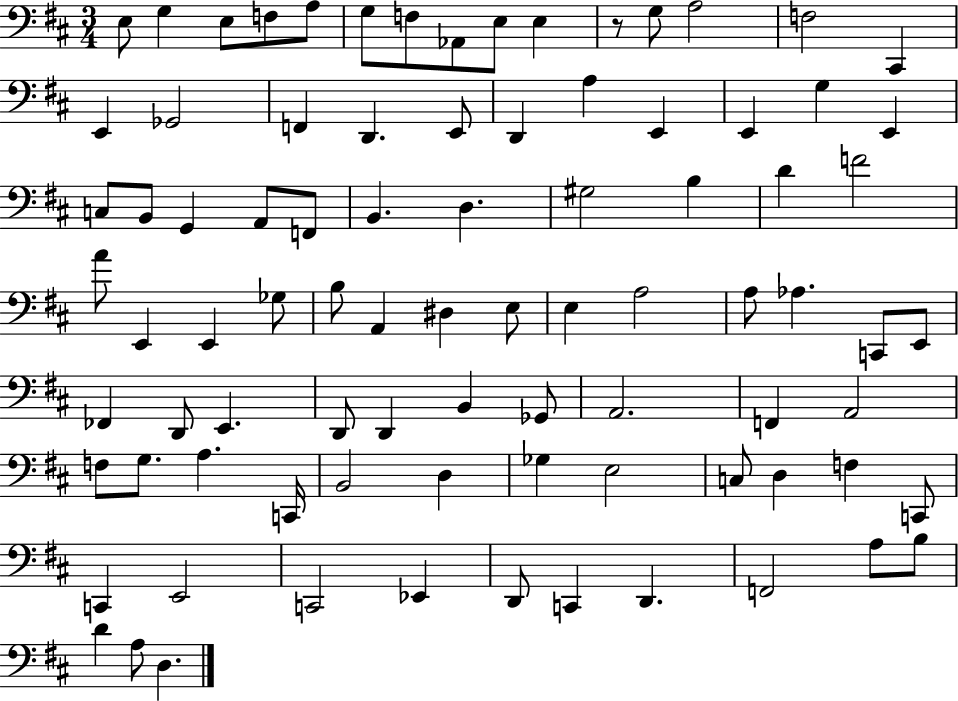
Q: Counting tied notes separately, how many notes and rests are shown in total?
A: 86